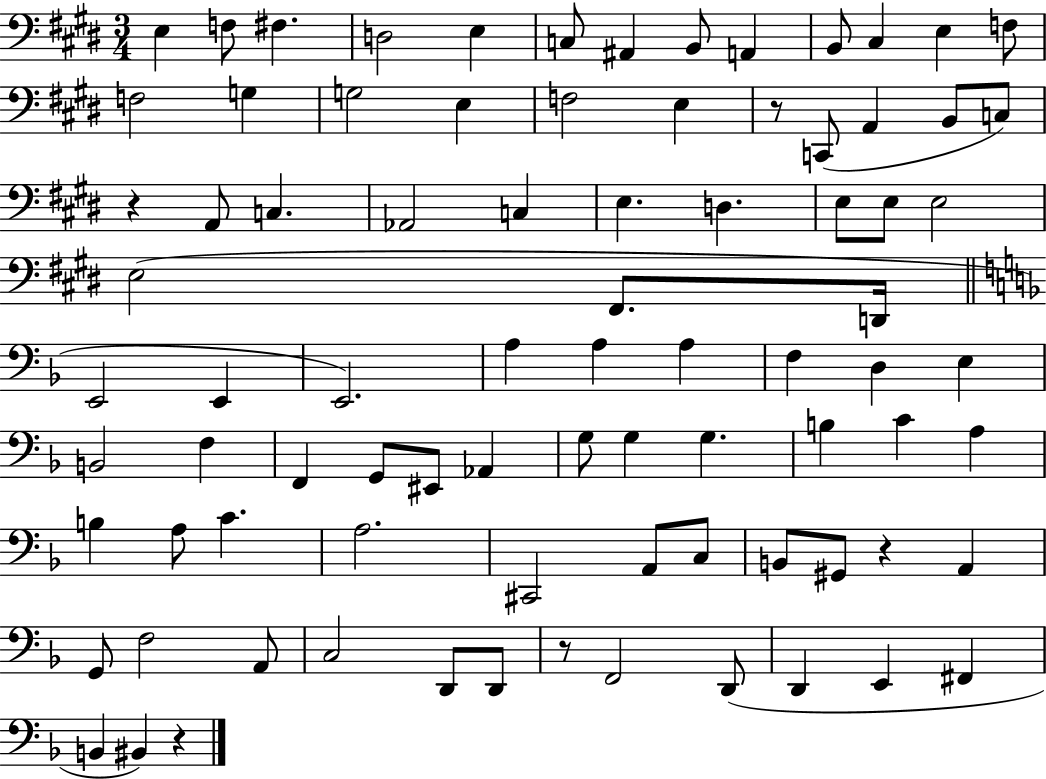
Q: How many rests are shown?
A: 5